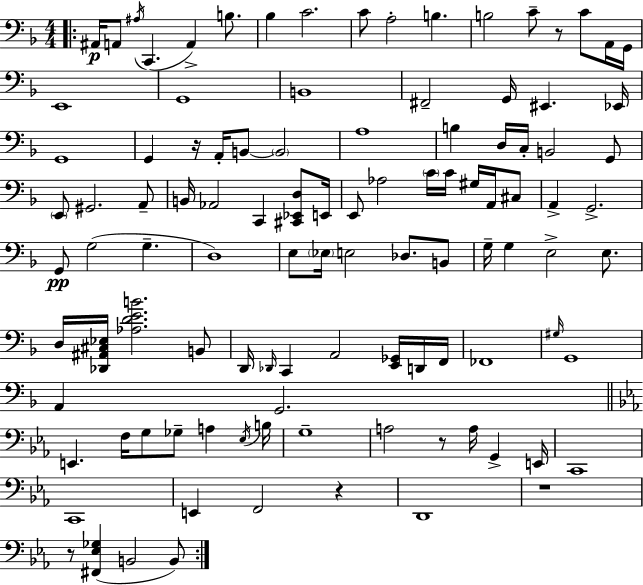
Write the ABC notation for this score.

X:1
T:
M:4/4
L:1/8
K:F clef=bass
|: !p!^A,,/2 =A,, {/^A,/2} (C,,3 !accent!=A,,2) =B,3/2 | B,2 C6 | C .A,4 =B,3 | =B,4 !tenuto!C z C A,,/2 G,,/2 |
E,,8 | G,,8 | =B,,8 | !tenuto!^F,,4 G,,/2 ^E,,3 _E,,/2 |
G,,8 | G,,2 z/2 .A,,/2 =B,,- =B,,4 | A,8 | =B,2 D,/2 .C,/2 =B,,4 G,, |
E,, ^G,,6 !tenuto!A,, | =B,,/2 _A,,4 C,,2 [^C,,_E,,D,] =E,,/2 | E,, _A,4 C/2 C/2 ^G,/2 =A,,/2 ^C, | !accent!A,,2 !accent!G,,6 |
!pp!G,, (G,4 !tenuto!G,3 | D,8) | E, _E,/2 =E,4 _D,3/2 =B,, | !tenuto!G,/2 G,2 !accent!E,4 E,3/2 |
D,/2 [_D,,^A,,^C,_E,]/2 [_A,=D=E=B]6 =B,, | D,,/2 {_D,,/2} C,,2 A,,4 [E,,_G,,]/2 =D,,/2 F,,/2 | _F,,8 | {^G,/2} =G,,8 |
A,,2 G,,6 ||
K:Eb clef=bass
=E,,3 F,/2 G, !tenuto!_G, =A,2 {/_E,/2} =B,/2 | !tenuto!G,8 | =A,4 z =A,/2 !accent!G,,2 =E,,/2 | C,,8 |
C,,8 | =E,,2 F,,4 z2 | D,,8 | z8 |
z ([^F,,E,_G,]2 =B,,4 =B,,) :|